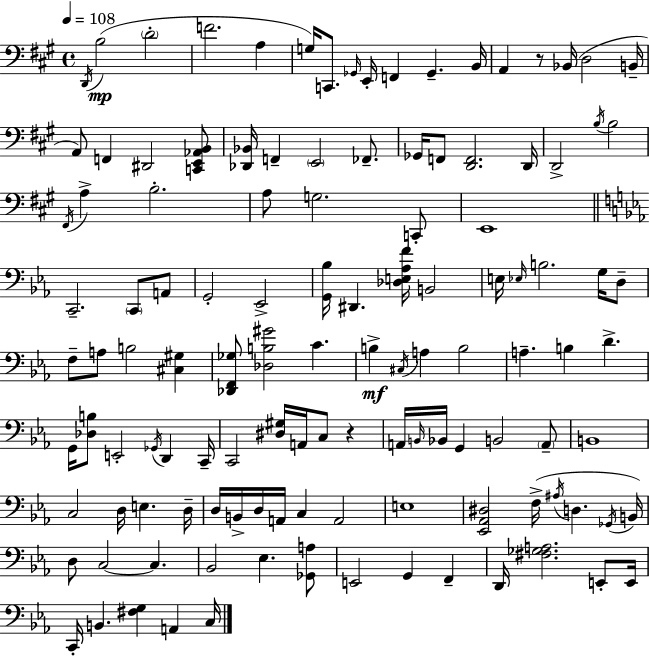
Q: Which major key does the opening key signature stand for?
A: A major